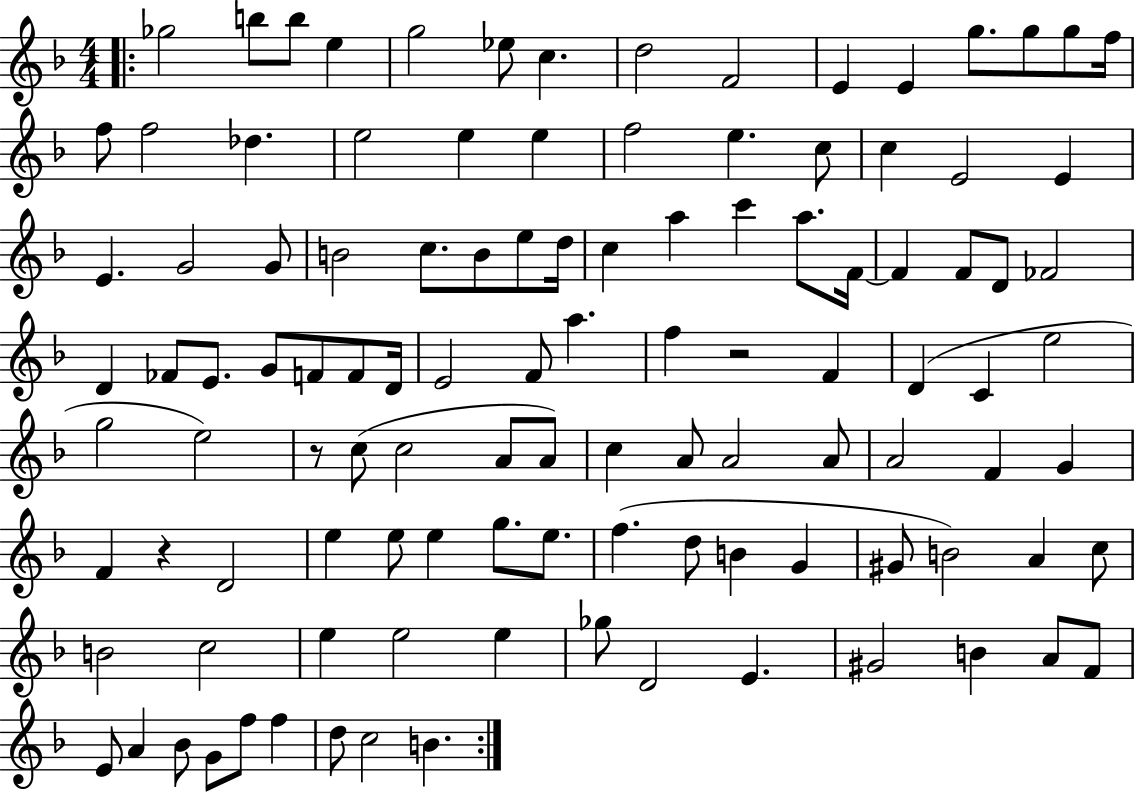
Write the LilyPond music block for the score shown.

{
  \clef treble
  \numericTimeSignature
  \time 4/4
  \key f \major
  \repeat volta 2 { \bar ".|:" ges''2 b''8 b''8 e''4 | g''2 ees''8 c''4. | d''2 f'2 | e'4 e'4 g''8. g''8 g''8 f''16 | \break f''8 f''2 des''4. | e''2 e''4 e''4 | f''2 e''4. c''8 | c''4 e'2 e'4 | \break e'4. g'2 g'8 | b'2 c''8. b'8 e''8 d''16 | c''4 a''4 c'''4 a''8. f'16~ | f'4 f'8 d'8 fes'2 | \break d'4 fes'8 e'8. g'8 f'8 f'8 d'16 | e'2 f'8 a''4. | f''4 r2 f'4 | d'4( c'4 e''2 | \break g''2 e''2) | r8 c''8( c''2 a'8 a'8) | c''4 a'8 a'2 a'8 | a'2 f'4 g'4 | \break f'4 r4 d'2 | e''4 e''8 e''4 g''8. e''8. | f''4.( d''8 b'4 g'4 | gis'8 b'2) a'4 c''8 | \break b'2 c''2 | e''4 e''2 e''4 | ges''8 d'2 e'4. | gis'2 b'4 a'8 f'8 | \break e'8 a'4 bes'8 g'8 f''8 f''4 | d''8 c''2 b'4. | }
}